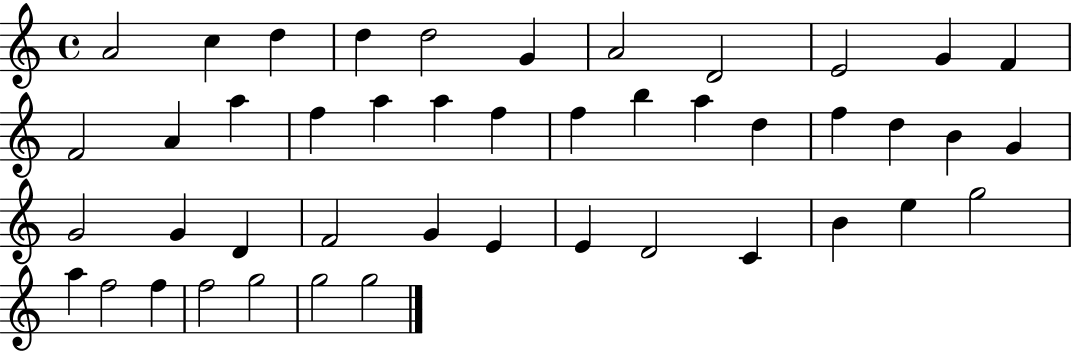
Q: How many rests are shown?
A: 0